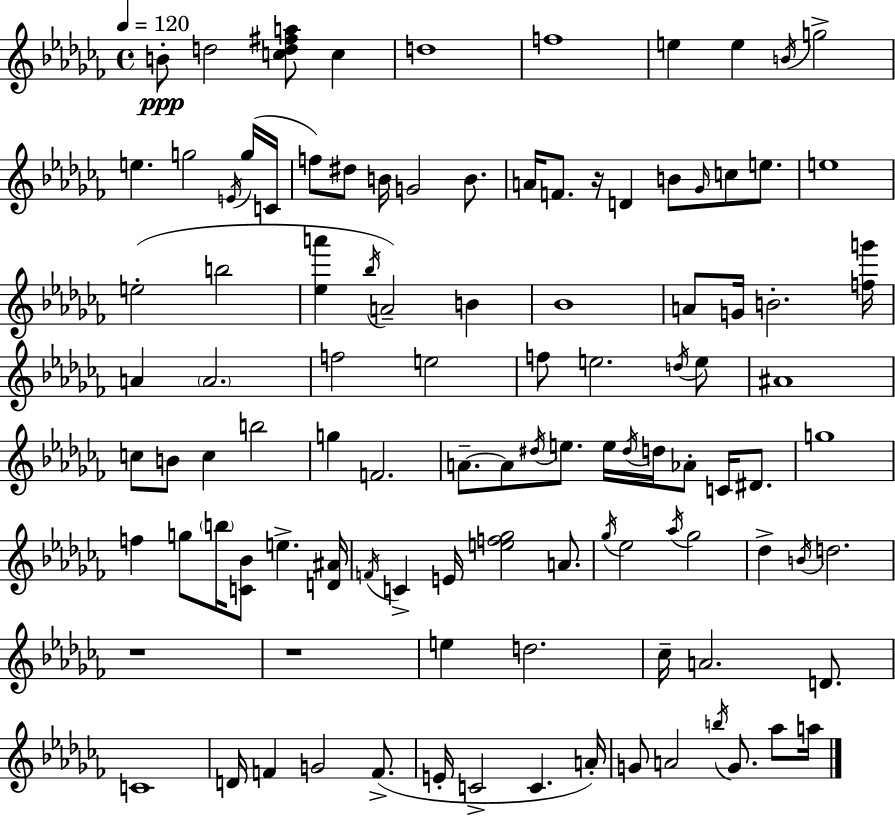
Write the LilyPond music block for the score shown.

{
  \clef treble
  \time 4/4
  \defaultTimeSignature
  \key aes \minor
  \tempo 4 = 120
  b'8-.\ppp d''2 <c'' d'' fis'' a''>8 c''4 | d''1 | f''1 | e''4 e''4 \acciaccatura { b'16 } g''2-> | \break e''4. g''2 \acciaccatura { e'16 } g''16( c'16 | f''8) dis''8 b'16 g'2 b'8. | a'16 f'8. r16 d'4 b'8 \grace { ges'16 } c''8 e''8. | e''1 | \break e''2-.( b''2 | <ees'' a'''>4 \acciaccatura { bes''16 }) a'2-- b'4 | bes'1 | a'8 g'16 b'2.-. <f'' g'''>16 | \break a'4 \parenthesize a'2. | f''2 e''2 | f''8 e''2. \acciaccatura { d''16 } e''8 | ais'1 | \break c''8 b'8 c''4 b''2 | g''4 f'2. | a'8.--~ a'8 \acciaccatura { dis''16 } e''8. e''16 \acciaccatura { dis''16 } d''16 aes'8-. c'16 dis'8. | g''1 | \break f''4 g''8 \parenthesize b''16 <c' bes'>8 e''4.-> <d' ais'>16 | \acciaccatura { f'16 } c'4-> e'16 <e'' f'' ges''>2 a'8. | \acciaccatura { ges''16 } ees''2 \acciaccatura { aes''16 } ges''2 | des''4-> \acciaccatura { b'16 } d''2. | \break r1 | r1 | e''4 d''2. | ces''16-- a'2. d'8. | \break c'1 | d'16 f'4 g'2 f'8.->( | e'16-. c'2-> c'4. a'16-.) | g'8 a'2 \acciaccatura { b''16 } g'8. aes''8 a''16 | \break \bar "|."
}